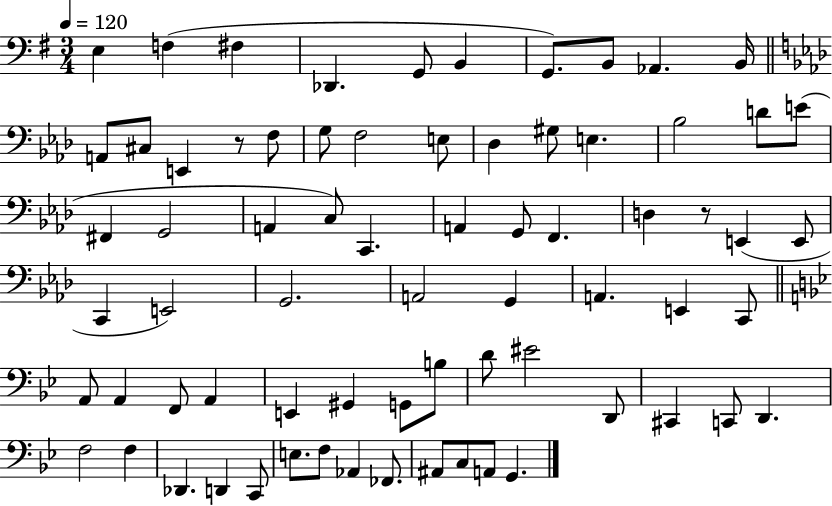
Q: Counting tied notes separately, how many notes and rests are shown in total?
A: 71